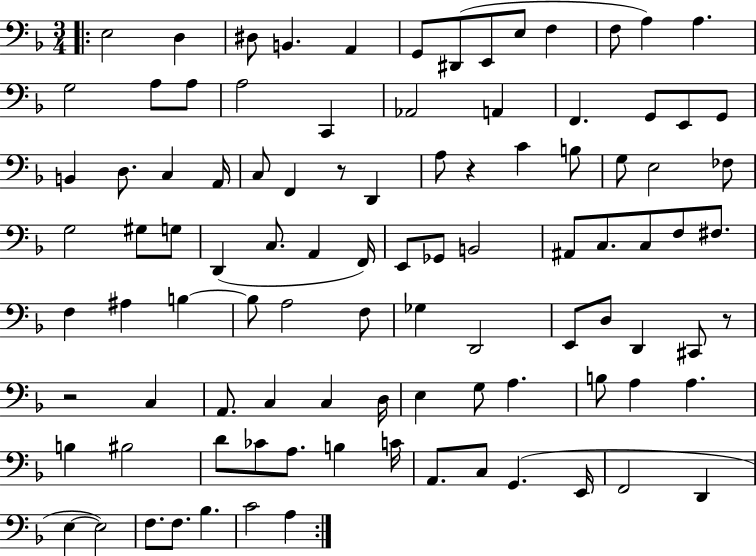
E3/h D3/q D#3/e B2/q. A2/q G2/e D#2/e E2/e E3/e F3/q F3/e A3/q A3/q. G3/h A3/e A3/e A3/h C2/q Ab2/h A2/q F2/q. G2/e E2/e G2/e B2/q D3/e. C3/q A2/s C3/e F2/q R/e D2/q A3/e R/q C4/q B3/e G3/e E3/h Fb3/e G3/h G#3/e G3/e D2/q C3/e. A2/q F2/s E2/e Gb2/e B2/h A#2/e C3/e. C3/e F3/e F#3/e. F3/q A#3/q B3/q B3/e A3/h F3/e Gb3/q D2/h E2/e D3/e D2/q C#2/e R/e R/h C3/q A2/e. C3/q C3/q D3/s E3/q G3/e A3/q. B3/e A3/q A3/q. B3/q B#3/h D4/e Cb4/e A3/e. B3/q C4/s A2/e. C3/e G2/q. E2/s F2/h D2/q E3/q E3/h F3/e. F3/e. Bb3/q. C4/h A3/q